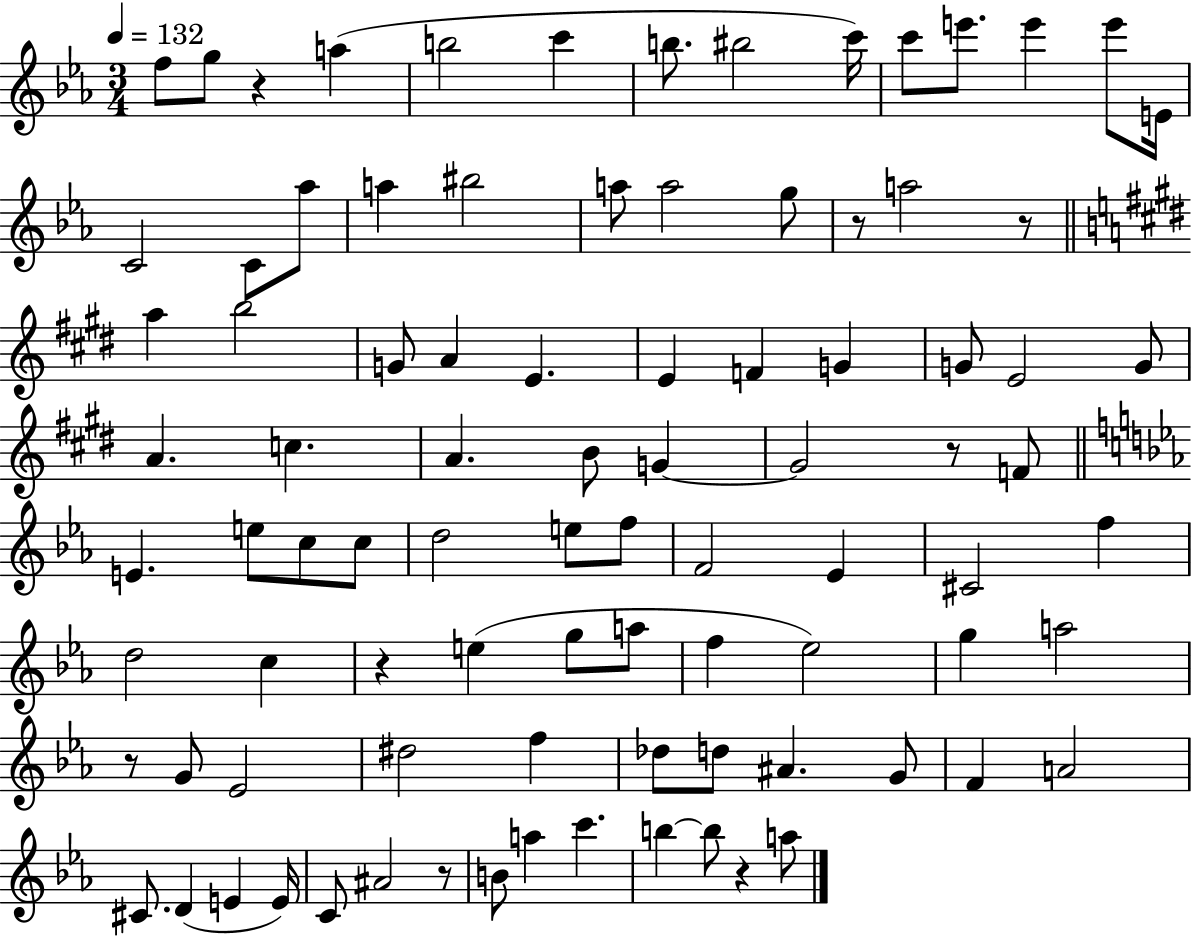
X:1
T:
M:3/4
L:1/8
Q:1/4=132
K:Eb
f g z2 (=a2 | =b4 c'2 | =b3/2 ^b4 c'/2) | c' =e'3/2 =e'2 =e' =E/2 |
C4 C a | =a2 ^b4 | =a =a4 g | z =a4 z ||
K:E
a2 b4 | =G A2 E3 | E2 =F2 =G2 | =G E4 =G |
A3 =c3 | A3 B =G2- | =G4 z =F ||
K:Eb
=E3 =e c c | d4 =e f | F4 E2 | ^C4 f2 |
d4 c2 | z2 (=e2 g =a | f2 e4) | g2 =a4 |
z G E4 | ^d4 f2 | _d =d ^A3 G | F2 =A4 |
^C3/2 (D2 =E2 =E/2) | C ^A4 z | =B =a2 c'3 | =b2- =b z2 =a |]